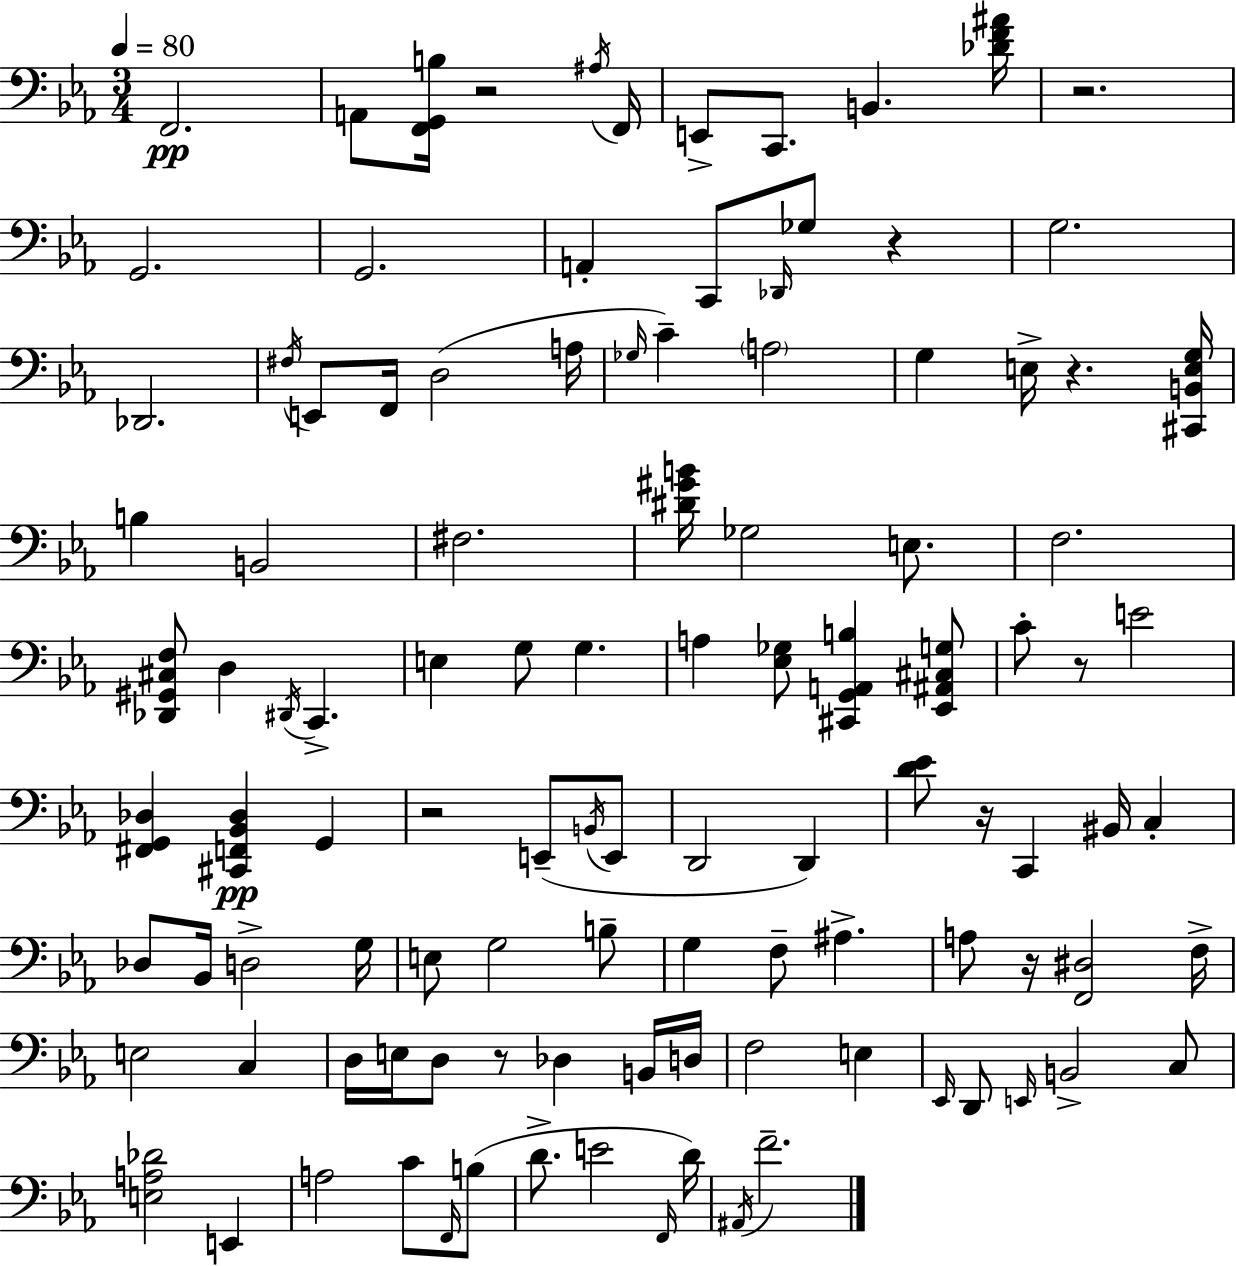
X:1
T:
M:3/4
L:1/8
Q:1/4=80
K:Eb clef=bass
!pp!F,,6 | =A,, [F,,G,,=B,]/2 z4 {/^A,/2} F,,/2 | !accent!=E,, C,,3/2 =B,,3 [_DF^A]/2 | z6 |
G,,6 | G,,6 | .=A,,2 C,, {_D,,/2} _G, z2 | G,6 |
_D,,6 | {/^F,/2} =E,, =F,,/2 (D,4 =A,/2 | {_G,/2} !tenuto!C2) =A,4 | G,2 !accent!=E,/2 z3 [^C,,=B,,=E,G,]/2 |
=B,2 =B,,4 | ^F,6 | [^D^G=B]/2 _G,4 =E,3/2 | F,6 |
[_D,,^G,,^C,F,] =D,2 {/^D,,/2} !accent!=C,,3 | =E,2 G, G,3 | =A,2 [E,_G,] [^C,,=G,,=A,,=B,]2 [E,,^A,,^C,=G,] | .C z =E4 |
[^F,,G,,_D,]2 !pp![^C,,=F,,B,,_D,]2 G,,2 | z4 (!tenuto!=E,, {/=B,,/2} =E,, | D,,4 D,,2) | [DE] z/2 C,,2 ^B,,/2 .C,2 |
_D, B,,/2 !accent!=D,4 G,/2 | =E, G,4 !tenuto!=B, | G,2 !tenuto!F, !accent!^A,3 | =A, z/2 [F,,^D,]4 !accent!F,/2 |
=E,4 C,2 | D,/2 =E,/2 D, z _D,2 =B,,/2 =D,/2 | F,4 =E,2 | {E,,/2} D,, {=E,,/2} !accent!=B,,4 C, |
[=E,=A,_D]4 =E,,2 | =A,4 C {F,,/2} (=B, | !accent!D3/2 =E4 {F,,/2} D/2) | {/^A,,/2} !tenuto!F6 |]